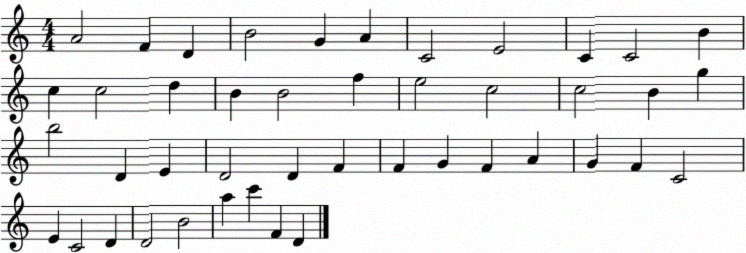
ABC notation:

X:1
T:
M:4/4
L:1/8
K:C
A4 F2 D2 | B4 G2 A2 | C4 E4 | C2 C4 B2 |
c2 c4 d2 | B2 B4 f2 | e4 c4 | c4 B2 g2 |
b4 D2 E2 | D4 D2 F2 | F2 G2 F2 A2 | G2 F2 C4 |
E2 C4 D2 | D4 B4 | a2 c'2 F2 D2 |]